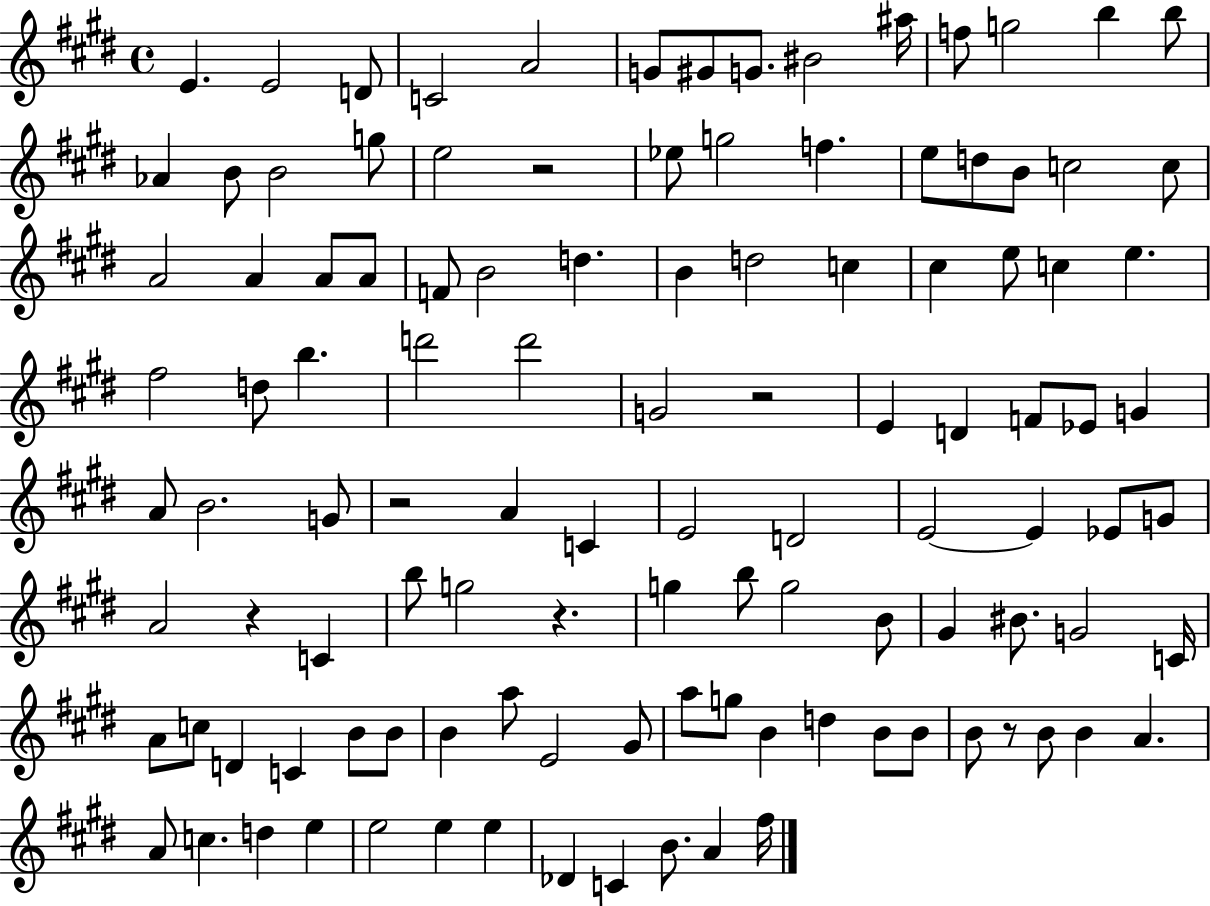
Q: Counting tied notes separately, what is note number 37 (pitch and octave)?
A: C5